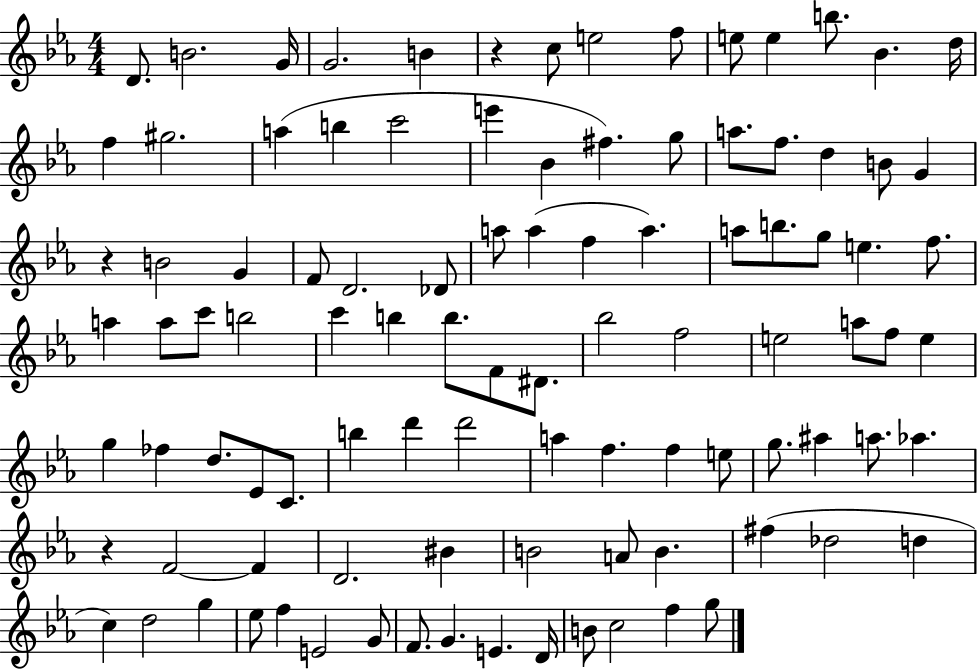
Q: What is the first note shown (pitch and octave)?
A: D4